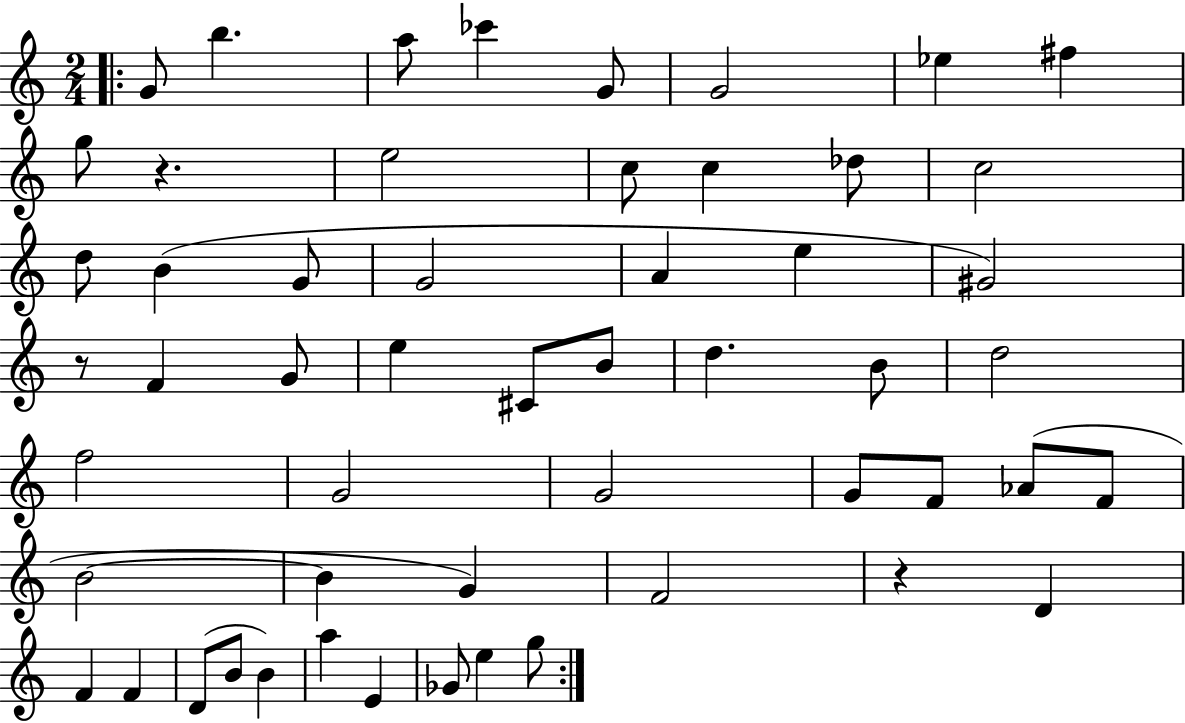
{
  \clef treble
  \numericTimeSignature
  \time 2/4
  \key c \major
  \repeat volta 2 { \bar ".|:" g'8 b''4. | a''8 ces'''4 g'8 | g'2 | ees''4 fis''4 | \break g''8 r4. | e''2 | c''8 c''4 des''8 | c''2 | \break d''8 b'4( g'8 | g'2 | a'4 e''4 | gis'2) | \break r8 f'4 g'8 | e''4 cis'8 b'8 | d''4. b'8 | d''2 | \break f''2 | g'2 | g'2 | g'8 f'8 aes'8( f'8 | \break b'2~ | b'4 g'4) | f'2 | r4 d'4 | \break f'4 f'4 | d'8( b'8 b'4) | a''4 e'4 | ges'8 e''4 g''8 | \break }
}